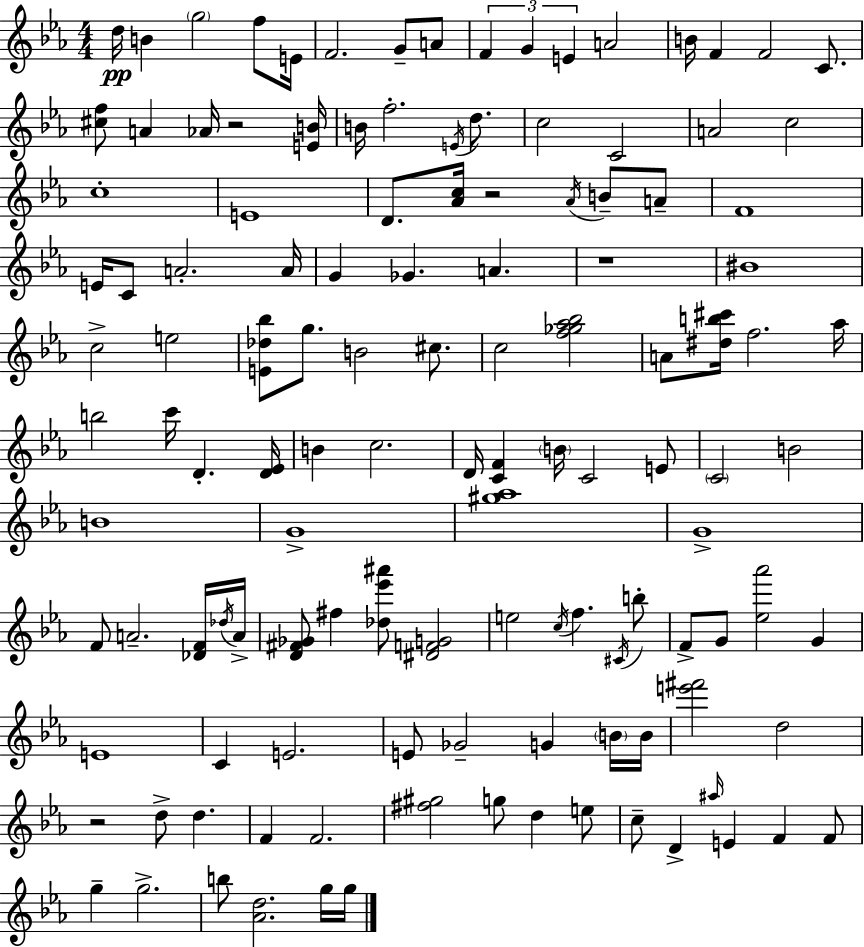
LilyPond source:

{
  \clef treble
  \numericTimeSignature
  \time 4/4
  \key ees \major
  d''16\pp b'4 \parenthesize g''2 f''8 e'16 | f'2. g'8-- a'8 | \tuplet 3/2 { f'4 g'4 e'4 } a'2 | b'16 f'4 f'2 c'8. | \break <cis'' f''>8 a'4 aes'16 r2 <e' b'>16 | b'16 f''2.-. \acciaccatura { e'16 } d''8. | c''2 c'2 | a'2 c''2 | \break c''1-. | e'1 | d'8. <aes' c''>16 r2 \acciaccatura { aes'16 } b'8-- a'8-- | f'1 | \break e'16 c'8 a'2.-. a'16 | g'4 ges'4. a'4. | r1 | bis'1 | \break c''2-> e''2 | <e' des'' bes''>8 g''8. b'2 cis''8. | c''2 <f'' ges'' aes'' bes''>2 | a'8 <dis'' b'' cis'''>16 f''2. aes''16 | \break b''2 c'''16 d'4.-. <d' ees'>16 | b'4 c''2. | d'16 <c' f'>4 \parenthesize b'16 c'2 e'8 | \parenthesize c'2 b'2 | \break b'1 | g'1-> | <gis'' aes''>1 | g'1-> | \break f'8 a'2.-- <des' f'>16 \acciaccatura { des''16 } a'16-> | <d' fis' ges'>8 fis''4 <des'' ees''' ais'''>8 <dis' f' g'>2 | e''2 \acciaccatura { c''16 } f''4. \acciaccatura { cis'16 } b''8-. | f'8-> g'8 <ees'' aes'''>2 g'4 | \break e'1 | c'4 e'2. | e'8 ges'2-- g'4 \parenthesize b'16 b'16 | <e''' fis'''>2 d''2 | \break r2 d''8-> d''4. | f'4 f'2. | <fis'' gis''>2 g''8 d''4 e''8 | c''8-- d'4-> \grace { ais''16 } e'4 f'4 f'8 | \break g''4-- g''2.-> | b''8 <aes' d''>2. g''16 g''16 | \bar "|."
}